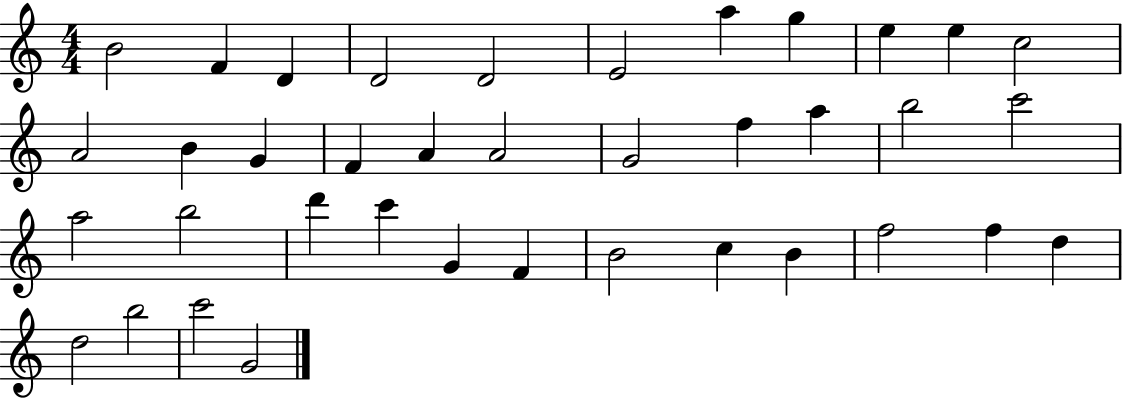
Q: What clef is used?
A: treble